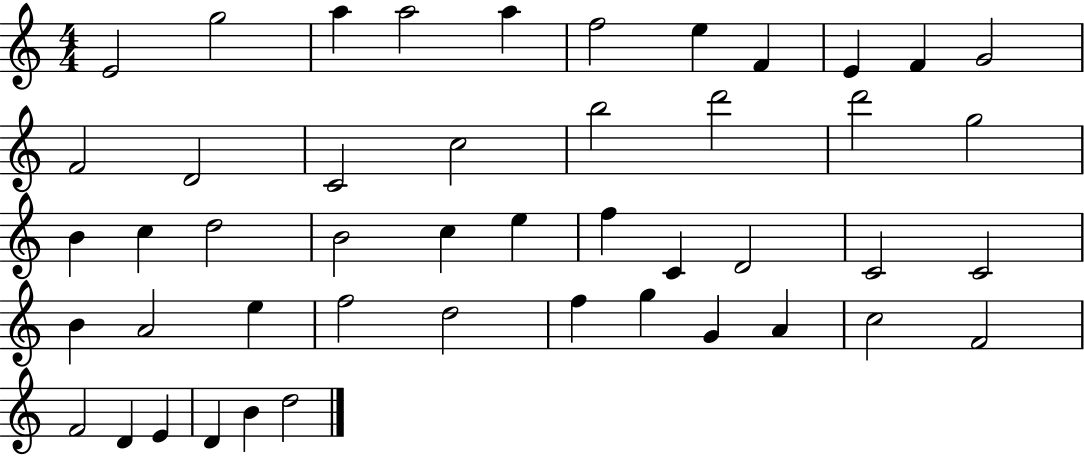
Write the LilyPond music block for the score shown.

{
  \clef treble
  \numericTimeSignature
  \time 4/4
  \key c \major
  e'2 g''2 | a''4 a''2 a''4 | f''2 e''4 f'4 | e'4 f'4 g'2 | \break f'2 d'2 | c'2 c''2 | b''2 d'''2 | d'''2 g''2 | \break b'4 c''4 d''2 | b'2 c''4 e''4 | f''4 c'4 d'2 | c'2 c'2 | \break b'4 a'2 e''4 | f''2 d''2 | f''4 g''4 g'4 a'4 | c''2 f'2 | \break f'2 d'4 e'4 | d'4 b'4 d''2 | \bar "|."
}